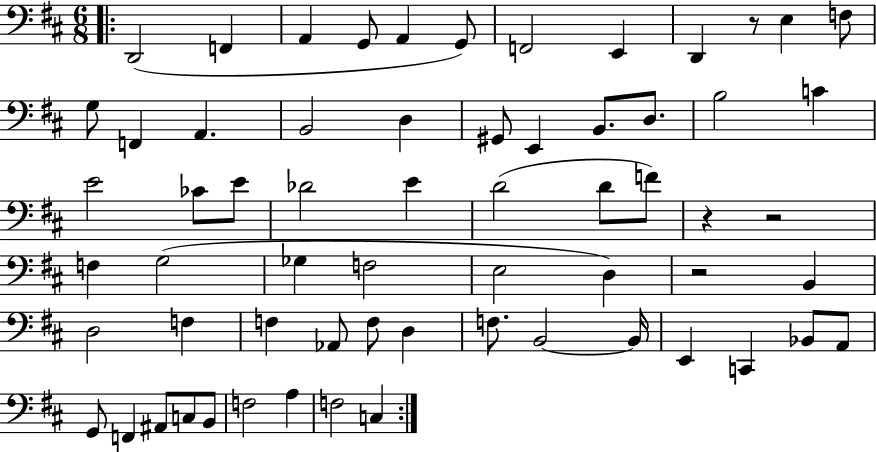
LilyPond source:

{
  \clef bass
  \numericTimeSignature
  \time 6/8
  \key d \major
  \repeat volta 2 { \bar ".|:" d,2( f,4 | a,4 g,8 a,4 g,8) | f,2 e,4 | d,4 r8 e4 f8 | \break g8 f,4 a,4. | b,2 d4 | gis,8 e,4 b,8. d8. | b2 c'4 | \break e'2 ces'8 e'8 | des'2 e'4 | d'2( d'8 f'8) | r4 r2 | \break f4 g2( | ges4 f2 | e2 d4) | r2 b,4 | \break d2 f4 | f4 aes,8 f8 d4 | f8. b,2~ b,16 | e,4 c,4 bes,8 a,8 | \break g,8 f,4 ais,8 c8 b,8 | f2 a4 | f2 c4 | }
}